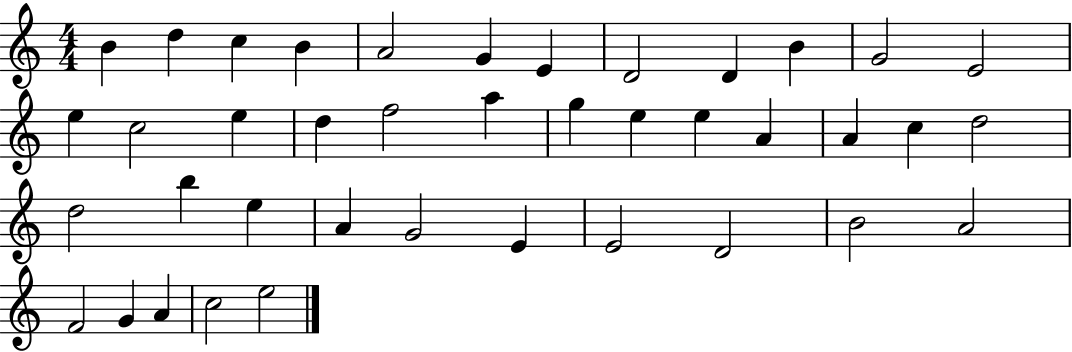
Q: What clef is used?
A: treble